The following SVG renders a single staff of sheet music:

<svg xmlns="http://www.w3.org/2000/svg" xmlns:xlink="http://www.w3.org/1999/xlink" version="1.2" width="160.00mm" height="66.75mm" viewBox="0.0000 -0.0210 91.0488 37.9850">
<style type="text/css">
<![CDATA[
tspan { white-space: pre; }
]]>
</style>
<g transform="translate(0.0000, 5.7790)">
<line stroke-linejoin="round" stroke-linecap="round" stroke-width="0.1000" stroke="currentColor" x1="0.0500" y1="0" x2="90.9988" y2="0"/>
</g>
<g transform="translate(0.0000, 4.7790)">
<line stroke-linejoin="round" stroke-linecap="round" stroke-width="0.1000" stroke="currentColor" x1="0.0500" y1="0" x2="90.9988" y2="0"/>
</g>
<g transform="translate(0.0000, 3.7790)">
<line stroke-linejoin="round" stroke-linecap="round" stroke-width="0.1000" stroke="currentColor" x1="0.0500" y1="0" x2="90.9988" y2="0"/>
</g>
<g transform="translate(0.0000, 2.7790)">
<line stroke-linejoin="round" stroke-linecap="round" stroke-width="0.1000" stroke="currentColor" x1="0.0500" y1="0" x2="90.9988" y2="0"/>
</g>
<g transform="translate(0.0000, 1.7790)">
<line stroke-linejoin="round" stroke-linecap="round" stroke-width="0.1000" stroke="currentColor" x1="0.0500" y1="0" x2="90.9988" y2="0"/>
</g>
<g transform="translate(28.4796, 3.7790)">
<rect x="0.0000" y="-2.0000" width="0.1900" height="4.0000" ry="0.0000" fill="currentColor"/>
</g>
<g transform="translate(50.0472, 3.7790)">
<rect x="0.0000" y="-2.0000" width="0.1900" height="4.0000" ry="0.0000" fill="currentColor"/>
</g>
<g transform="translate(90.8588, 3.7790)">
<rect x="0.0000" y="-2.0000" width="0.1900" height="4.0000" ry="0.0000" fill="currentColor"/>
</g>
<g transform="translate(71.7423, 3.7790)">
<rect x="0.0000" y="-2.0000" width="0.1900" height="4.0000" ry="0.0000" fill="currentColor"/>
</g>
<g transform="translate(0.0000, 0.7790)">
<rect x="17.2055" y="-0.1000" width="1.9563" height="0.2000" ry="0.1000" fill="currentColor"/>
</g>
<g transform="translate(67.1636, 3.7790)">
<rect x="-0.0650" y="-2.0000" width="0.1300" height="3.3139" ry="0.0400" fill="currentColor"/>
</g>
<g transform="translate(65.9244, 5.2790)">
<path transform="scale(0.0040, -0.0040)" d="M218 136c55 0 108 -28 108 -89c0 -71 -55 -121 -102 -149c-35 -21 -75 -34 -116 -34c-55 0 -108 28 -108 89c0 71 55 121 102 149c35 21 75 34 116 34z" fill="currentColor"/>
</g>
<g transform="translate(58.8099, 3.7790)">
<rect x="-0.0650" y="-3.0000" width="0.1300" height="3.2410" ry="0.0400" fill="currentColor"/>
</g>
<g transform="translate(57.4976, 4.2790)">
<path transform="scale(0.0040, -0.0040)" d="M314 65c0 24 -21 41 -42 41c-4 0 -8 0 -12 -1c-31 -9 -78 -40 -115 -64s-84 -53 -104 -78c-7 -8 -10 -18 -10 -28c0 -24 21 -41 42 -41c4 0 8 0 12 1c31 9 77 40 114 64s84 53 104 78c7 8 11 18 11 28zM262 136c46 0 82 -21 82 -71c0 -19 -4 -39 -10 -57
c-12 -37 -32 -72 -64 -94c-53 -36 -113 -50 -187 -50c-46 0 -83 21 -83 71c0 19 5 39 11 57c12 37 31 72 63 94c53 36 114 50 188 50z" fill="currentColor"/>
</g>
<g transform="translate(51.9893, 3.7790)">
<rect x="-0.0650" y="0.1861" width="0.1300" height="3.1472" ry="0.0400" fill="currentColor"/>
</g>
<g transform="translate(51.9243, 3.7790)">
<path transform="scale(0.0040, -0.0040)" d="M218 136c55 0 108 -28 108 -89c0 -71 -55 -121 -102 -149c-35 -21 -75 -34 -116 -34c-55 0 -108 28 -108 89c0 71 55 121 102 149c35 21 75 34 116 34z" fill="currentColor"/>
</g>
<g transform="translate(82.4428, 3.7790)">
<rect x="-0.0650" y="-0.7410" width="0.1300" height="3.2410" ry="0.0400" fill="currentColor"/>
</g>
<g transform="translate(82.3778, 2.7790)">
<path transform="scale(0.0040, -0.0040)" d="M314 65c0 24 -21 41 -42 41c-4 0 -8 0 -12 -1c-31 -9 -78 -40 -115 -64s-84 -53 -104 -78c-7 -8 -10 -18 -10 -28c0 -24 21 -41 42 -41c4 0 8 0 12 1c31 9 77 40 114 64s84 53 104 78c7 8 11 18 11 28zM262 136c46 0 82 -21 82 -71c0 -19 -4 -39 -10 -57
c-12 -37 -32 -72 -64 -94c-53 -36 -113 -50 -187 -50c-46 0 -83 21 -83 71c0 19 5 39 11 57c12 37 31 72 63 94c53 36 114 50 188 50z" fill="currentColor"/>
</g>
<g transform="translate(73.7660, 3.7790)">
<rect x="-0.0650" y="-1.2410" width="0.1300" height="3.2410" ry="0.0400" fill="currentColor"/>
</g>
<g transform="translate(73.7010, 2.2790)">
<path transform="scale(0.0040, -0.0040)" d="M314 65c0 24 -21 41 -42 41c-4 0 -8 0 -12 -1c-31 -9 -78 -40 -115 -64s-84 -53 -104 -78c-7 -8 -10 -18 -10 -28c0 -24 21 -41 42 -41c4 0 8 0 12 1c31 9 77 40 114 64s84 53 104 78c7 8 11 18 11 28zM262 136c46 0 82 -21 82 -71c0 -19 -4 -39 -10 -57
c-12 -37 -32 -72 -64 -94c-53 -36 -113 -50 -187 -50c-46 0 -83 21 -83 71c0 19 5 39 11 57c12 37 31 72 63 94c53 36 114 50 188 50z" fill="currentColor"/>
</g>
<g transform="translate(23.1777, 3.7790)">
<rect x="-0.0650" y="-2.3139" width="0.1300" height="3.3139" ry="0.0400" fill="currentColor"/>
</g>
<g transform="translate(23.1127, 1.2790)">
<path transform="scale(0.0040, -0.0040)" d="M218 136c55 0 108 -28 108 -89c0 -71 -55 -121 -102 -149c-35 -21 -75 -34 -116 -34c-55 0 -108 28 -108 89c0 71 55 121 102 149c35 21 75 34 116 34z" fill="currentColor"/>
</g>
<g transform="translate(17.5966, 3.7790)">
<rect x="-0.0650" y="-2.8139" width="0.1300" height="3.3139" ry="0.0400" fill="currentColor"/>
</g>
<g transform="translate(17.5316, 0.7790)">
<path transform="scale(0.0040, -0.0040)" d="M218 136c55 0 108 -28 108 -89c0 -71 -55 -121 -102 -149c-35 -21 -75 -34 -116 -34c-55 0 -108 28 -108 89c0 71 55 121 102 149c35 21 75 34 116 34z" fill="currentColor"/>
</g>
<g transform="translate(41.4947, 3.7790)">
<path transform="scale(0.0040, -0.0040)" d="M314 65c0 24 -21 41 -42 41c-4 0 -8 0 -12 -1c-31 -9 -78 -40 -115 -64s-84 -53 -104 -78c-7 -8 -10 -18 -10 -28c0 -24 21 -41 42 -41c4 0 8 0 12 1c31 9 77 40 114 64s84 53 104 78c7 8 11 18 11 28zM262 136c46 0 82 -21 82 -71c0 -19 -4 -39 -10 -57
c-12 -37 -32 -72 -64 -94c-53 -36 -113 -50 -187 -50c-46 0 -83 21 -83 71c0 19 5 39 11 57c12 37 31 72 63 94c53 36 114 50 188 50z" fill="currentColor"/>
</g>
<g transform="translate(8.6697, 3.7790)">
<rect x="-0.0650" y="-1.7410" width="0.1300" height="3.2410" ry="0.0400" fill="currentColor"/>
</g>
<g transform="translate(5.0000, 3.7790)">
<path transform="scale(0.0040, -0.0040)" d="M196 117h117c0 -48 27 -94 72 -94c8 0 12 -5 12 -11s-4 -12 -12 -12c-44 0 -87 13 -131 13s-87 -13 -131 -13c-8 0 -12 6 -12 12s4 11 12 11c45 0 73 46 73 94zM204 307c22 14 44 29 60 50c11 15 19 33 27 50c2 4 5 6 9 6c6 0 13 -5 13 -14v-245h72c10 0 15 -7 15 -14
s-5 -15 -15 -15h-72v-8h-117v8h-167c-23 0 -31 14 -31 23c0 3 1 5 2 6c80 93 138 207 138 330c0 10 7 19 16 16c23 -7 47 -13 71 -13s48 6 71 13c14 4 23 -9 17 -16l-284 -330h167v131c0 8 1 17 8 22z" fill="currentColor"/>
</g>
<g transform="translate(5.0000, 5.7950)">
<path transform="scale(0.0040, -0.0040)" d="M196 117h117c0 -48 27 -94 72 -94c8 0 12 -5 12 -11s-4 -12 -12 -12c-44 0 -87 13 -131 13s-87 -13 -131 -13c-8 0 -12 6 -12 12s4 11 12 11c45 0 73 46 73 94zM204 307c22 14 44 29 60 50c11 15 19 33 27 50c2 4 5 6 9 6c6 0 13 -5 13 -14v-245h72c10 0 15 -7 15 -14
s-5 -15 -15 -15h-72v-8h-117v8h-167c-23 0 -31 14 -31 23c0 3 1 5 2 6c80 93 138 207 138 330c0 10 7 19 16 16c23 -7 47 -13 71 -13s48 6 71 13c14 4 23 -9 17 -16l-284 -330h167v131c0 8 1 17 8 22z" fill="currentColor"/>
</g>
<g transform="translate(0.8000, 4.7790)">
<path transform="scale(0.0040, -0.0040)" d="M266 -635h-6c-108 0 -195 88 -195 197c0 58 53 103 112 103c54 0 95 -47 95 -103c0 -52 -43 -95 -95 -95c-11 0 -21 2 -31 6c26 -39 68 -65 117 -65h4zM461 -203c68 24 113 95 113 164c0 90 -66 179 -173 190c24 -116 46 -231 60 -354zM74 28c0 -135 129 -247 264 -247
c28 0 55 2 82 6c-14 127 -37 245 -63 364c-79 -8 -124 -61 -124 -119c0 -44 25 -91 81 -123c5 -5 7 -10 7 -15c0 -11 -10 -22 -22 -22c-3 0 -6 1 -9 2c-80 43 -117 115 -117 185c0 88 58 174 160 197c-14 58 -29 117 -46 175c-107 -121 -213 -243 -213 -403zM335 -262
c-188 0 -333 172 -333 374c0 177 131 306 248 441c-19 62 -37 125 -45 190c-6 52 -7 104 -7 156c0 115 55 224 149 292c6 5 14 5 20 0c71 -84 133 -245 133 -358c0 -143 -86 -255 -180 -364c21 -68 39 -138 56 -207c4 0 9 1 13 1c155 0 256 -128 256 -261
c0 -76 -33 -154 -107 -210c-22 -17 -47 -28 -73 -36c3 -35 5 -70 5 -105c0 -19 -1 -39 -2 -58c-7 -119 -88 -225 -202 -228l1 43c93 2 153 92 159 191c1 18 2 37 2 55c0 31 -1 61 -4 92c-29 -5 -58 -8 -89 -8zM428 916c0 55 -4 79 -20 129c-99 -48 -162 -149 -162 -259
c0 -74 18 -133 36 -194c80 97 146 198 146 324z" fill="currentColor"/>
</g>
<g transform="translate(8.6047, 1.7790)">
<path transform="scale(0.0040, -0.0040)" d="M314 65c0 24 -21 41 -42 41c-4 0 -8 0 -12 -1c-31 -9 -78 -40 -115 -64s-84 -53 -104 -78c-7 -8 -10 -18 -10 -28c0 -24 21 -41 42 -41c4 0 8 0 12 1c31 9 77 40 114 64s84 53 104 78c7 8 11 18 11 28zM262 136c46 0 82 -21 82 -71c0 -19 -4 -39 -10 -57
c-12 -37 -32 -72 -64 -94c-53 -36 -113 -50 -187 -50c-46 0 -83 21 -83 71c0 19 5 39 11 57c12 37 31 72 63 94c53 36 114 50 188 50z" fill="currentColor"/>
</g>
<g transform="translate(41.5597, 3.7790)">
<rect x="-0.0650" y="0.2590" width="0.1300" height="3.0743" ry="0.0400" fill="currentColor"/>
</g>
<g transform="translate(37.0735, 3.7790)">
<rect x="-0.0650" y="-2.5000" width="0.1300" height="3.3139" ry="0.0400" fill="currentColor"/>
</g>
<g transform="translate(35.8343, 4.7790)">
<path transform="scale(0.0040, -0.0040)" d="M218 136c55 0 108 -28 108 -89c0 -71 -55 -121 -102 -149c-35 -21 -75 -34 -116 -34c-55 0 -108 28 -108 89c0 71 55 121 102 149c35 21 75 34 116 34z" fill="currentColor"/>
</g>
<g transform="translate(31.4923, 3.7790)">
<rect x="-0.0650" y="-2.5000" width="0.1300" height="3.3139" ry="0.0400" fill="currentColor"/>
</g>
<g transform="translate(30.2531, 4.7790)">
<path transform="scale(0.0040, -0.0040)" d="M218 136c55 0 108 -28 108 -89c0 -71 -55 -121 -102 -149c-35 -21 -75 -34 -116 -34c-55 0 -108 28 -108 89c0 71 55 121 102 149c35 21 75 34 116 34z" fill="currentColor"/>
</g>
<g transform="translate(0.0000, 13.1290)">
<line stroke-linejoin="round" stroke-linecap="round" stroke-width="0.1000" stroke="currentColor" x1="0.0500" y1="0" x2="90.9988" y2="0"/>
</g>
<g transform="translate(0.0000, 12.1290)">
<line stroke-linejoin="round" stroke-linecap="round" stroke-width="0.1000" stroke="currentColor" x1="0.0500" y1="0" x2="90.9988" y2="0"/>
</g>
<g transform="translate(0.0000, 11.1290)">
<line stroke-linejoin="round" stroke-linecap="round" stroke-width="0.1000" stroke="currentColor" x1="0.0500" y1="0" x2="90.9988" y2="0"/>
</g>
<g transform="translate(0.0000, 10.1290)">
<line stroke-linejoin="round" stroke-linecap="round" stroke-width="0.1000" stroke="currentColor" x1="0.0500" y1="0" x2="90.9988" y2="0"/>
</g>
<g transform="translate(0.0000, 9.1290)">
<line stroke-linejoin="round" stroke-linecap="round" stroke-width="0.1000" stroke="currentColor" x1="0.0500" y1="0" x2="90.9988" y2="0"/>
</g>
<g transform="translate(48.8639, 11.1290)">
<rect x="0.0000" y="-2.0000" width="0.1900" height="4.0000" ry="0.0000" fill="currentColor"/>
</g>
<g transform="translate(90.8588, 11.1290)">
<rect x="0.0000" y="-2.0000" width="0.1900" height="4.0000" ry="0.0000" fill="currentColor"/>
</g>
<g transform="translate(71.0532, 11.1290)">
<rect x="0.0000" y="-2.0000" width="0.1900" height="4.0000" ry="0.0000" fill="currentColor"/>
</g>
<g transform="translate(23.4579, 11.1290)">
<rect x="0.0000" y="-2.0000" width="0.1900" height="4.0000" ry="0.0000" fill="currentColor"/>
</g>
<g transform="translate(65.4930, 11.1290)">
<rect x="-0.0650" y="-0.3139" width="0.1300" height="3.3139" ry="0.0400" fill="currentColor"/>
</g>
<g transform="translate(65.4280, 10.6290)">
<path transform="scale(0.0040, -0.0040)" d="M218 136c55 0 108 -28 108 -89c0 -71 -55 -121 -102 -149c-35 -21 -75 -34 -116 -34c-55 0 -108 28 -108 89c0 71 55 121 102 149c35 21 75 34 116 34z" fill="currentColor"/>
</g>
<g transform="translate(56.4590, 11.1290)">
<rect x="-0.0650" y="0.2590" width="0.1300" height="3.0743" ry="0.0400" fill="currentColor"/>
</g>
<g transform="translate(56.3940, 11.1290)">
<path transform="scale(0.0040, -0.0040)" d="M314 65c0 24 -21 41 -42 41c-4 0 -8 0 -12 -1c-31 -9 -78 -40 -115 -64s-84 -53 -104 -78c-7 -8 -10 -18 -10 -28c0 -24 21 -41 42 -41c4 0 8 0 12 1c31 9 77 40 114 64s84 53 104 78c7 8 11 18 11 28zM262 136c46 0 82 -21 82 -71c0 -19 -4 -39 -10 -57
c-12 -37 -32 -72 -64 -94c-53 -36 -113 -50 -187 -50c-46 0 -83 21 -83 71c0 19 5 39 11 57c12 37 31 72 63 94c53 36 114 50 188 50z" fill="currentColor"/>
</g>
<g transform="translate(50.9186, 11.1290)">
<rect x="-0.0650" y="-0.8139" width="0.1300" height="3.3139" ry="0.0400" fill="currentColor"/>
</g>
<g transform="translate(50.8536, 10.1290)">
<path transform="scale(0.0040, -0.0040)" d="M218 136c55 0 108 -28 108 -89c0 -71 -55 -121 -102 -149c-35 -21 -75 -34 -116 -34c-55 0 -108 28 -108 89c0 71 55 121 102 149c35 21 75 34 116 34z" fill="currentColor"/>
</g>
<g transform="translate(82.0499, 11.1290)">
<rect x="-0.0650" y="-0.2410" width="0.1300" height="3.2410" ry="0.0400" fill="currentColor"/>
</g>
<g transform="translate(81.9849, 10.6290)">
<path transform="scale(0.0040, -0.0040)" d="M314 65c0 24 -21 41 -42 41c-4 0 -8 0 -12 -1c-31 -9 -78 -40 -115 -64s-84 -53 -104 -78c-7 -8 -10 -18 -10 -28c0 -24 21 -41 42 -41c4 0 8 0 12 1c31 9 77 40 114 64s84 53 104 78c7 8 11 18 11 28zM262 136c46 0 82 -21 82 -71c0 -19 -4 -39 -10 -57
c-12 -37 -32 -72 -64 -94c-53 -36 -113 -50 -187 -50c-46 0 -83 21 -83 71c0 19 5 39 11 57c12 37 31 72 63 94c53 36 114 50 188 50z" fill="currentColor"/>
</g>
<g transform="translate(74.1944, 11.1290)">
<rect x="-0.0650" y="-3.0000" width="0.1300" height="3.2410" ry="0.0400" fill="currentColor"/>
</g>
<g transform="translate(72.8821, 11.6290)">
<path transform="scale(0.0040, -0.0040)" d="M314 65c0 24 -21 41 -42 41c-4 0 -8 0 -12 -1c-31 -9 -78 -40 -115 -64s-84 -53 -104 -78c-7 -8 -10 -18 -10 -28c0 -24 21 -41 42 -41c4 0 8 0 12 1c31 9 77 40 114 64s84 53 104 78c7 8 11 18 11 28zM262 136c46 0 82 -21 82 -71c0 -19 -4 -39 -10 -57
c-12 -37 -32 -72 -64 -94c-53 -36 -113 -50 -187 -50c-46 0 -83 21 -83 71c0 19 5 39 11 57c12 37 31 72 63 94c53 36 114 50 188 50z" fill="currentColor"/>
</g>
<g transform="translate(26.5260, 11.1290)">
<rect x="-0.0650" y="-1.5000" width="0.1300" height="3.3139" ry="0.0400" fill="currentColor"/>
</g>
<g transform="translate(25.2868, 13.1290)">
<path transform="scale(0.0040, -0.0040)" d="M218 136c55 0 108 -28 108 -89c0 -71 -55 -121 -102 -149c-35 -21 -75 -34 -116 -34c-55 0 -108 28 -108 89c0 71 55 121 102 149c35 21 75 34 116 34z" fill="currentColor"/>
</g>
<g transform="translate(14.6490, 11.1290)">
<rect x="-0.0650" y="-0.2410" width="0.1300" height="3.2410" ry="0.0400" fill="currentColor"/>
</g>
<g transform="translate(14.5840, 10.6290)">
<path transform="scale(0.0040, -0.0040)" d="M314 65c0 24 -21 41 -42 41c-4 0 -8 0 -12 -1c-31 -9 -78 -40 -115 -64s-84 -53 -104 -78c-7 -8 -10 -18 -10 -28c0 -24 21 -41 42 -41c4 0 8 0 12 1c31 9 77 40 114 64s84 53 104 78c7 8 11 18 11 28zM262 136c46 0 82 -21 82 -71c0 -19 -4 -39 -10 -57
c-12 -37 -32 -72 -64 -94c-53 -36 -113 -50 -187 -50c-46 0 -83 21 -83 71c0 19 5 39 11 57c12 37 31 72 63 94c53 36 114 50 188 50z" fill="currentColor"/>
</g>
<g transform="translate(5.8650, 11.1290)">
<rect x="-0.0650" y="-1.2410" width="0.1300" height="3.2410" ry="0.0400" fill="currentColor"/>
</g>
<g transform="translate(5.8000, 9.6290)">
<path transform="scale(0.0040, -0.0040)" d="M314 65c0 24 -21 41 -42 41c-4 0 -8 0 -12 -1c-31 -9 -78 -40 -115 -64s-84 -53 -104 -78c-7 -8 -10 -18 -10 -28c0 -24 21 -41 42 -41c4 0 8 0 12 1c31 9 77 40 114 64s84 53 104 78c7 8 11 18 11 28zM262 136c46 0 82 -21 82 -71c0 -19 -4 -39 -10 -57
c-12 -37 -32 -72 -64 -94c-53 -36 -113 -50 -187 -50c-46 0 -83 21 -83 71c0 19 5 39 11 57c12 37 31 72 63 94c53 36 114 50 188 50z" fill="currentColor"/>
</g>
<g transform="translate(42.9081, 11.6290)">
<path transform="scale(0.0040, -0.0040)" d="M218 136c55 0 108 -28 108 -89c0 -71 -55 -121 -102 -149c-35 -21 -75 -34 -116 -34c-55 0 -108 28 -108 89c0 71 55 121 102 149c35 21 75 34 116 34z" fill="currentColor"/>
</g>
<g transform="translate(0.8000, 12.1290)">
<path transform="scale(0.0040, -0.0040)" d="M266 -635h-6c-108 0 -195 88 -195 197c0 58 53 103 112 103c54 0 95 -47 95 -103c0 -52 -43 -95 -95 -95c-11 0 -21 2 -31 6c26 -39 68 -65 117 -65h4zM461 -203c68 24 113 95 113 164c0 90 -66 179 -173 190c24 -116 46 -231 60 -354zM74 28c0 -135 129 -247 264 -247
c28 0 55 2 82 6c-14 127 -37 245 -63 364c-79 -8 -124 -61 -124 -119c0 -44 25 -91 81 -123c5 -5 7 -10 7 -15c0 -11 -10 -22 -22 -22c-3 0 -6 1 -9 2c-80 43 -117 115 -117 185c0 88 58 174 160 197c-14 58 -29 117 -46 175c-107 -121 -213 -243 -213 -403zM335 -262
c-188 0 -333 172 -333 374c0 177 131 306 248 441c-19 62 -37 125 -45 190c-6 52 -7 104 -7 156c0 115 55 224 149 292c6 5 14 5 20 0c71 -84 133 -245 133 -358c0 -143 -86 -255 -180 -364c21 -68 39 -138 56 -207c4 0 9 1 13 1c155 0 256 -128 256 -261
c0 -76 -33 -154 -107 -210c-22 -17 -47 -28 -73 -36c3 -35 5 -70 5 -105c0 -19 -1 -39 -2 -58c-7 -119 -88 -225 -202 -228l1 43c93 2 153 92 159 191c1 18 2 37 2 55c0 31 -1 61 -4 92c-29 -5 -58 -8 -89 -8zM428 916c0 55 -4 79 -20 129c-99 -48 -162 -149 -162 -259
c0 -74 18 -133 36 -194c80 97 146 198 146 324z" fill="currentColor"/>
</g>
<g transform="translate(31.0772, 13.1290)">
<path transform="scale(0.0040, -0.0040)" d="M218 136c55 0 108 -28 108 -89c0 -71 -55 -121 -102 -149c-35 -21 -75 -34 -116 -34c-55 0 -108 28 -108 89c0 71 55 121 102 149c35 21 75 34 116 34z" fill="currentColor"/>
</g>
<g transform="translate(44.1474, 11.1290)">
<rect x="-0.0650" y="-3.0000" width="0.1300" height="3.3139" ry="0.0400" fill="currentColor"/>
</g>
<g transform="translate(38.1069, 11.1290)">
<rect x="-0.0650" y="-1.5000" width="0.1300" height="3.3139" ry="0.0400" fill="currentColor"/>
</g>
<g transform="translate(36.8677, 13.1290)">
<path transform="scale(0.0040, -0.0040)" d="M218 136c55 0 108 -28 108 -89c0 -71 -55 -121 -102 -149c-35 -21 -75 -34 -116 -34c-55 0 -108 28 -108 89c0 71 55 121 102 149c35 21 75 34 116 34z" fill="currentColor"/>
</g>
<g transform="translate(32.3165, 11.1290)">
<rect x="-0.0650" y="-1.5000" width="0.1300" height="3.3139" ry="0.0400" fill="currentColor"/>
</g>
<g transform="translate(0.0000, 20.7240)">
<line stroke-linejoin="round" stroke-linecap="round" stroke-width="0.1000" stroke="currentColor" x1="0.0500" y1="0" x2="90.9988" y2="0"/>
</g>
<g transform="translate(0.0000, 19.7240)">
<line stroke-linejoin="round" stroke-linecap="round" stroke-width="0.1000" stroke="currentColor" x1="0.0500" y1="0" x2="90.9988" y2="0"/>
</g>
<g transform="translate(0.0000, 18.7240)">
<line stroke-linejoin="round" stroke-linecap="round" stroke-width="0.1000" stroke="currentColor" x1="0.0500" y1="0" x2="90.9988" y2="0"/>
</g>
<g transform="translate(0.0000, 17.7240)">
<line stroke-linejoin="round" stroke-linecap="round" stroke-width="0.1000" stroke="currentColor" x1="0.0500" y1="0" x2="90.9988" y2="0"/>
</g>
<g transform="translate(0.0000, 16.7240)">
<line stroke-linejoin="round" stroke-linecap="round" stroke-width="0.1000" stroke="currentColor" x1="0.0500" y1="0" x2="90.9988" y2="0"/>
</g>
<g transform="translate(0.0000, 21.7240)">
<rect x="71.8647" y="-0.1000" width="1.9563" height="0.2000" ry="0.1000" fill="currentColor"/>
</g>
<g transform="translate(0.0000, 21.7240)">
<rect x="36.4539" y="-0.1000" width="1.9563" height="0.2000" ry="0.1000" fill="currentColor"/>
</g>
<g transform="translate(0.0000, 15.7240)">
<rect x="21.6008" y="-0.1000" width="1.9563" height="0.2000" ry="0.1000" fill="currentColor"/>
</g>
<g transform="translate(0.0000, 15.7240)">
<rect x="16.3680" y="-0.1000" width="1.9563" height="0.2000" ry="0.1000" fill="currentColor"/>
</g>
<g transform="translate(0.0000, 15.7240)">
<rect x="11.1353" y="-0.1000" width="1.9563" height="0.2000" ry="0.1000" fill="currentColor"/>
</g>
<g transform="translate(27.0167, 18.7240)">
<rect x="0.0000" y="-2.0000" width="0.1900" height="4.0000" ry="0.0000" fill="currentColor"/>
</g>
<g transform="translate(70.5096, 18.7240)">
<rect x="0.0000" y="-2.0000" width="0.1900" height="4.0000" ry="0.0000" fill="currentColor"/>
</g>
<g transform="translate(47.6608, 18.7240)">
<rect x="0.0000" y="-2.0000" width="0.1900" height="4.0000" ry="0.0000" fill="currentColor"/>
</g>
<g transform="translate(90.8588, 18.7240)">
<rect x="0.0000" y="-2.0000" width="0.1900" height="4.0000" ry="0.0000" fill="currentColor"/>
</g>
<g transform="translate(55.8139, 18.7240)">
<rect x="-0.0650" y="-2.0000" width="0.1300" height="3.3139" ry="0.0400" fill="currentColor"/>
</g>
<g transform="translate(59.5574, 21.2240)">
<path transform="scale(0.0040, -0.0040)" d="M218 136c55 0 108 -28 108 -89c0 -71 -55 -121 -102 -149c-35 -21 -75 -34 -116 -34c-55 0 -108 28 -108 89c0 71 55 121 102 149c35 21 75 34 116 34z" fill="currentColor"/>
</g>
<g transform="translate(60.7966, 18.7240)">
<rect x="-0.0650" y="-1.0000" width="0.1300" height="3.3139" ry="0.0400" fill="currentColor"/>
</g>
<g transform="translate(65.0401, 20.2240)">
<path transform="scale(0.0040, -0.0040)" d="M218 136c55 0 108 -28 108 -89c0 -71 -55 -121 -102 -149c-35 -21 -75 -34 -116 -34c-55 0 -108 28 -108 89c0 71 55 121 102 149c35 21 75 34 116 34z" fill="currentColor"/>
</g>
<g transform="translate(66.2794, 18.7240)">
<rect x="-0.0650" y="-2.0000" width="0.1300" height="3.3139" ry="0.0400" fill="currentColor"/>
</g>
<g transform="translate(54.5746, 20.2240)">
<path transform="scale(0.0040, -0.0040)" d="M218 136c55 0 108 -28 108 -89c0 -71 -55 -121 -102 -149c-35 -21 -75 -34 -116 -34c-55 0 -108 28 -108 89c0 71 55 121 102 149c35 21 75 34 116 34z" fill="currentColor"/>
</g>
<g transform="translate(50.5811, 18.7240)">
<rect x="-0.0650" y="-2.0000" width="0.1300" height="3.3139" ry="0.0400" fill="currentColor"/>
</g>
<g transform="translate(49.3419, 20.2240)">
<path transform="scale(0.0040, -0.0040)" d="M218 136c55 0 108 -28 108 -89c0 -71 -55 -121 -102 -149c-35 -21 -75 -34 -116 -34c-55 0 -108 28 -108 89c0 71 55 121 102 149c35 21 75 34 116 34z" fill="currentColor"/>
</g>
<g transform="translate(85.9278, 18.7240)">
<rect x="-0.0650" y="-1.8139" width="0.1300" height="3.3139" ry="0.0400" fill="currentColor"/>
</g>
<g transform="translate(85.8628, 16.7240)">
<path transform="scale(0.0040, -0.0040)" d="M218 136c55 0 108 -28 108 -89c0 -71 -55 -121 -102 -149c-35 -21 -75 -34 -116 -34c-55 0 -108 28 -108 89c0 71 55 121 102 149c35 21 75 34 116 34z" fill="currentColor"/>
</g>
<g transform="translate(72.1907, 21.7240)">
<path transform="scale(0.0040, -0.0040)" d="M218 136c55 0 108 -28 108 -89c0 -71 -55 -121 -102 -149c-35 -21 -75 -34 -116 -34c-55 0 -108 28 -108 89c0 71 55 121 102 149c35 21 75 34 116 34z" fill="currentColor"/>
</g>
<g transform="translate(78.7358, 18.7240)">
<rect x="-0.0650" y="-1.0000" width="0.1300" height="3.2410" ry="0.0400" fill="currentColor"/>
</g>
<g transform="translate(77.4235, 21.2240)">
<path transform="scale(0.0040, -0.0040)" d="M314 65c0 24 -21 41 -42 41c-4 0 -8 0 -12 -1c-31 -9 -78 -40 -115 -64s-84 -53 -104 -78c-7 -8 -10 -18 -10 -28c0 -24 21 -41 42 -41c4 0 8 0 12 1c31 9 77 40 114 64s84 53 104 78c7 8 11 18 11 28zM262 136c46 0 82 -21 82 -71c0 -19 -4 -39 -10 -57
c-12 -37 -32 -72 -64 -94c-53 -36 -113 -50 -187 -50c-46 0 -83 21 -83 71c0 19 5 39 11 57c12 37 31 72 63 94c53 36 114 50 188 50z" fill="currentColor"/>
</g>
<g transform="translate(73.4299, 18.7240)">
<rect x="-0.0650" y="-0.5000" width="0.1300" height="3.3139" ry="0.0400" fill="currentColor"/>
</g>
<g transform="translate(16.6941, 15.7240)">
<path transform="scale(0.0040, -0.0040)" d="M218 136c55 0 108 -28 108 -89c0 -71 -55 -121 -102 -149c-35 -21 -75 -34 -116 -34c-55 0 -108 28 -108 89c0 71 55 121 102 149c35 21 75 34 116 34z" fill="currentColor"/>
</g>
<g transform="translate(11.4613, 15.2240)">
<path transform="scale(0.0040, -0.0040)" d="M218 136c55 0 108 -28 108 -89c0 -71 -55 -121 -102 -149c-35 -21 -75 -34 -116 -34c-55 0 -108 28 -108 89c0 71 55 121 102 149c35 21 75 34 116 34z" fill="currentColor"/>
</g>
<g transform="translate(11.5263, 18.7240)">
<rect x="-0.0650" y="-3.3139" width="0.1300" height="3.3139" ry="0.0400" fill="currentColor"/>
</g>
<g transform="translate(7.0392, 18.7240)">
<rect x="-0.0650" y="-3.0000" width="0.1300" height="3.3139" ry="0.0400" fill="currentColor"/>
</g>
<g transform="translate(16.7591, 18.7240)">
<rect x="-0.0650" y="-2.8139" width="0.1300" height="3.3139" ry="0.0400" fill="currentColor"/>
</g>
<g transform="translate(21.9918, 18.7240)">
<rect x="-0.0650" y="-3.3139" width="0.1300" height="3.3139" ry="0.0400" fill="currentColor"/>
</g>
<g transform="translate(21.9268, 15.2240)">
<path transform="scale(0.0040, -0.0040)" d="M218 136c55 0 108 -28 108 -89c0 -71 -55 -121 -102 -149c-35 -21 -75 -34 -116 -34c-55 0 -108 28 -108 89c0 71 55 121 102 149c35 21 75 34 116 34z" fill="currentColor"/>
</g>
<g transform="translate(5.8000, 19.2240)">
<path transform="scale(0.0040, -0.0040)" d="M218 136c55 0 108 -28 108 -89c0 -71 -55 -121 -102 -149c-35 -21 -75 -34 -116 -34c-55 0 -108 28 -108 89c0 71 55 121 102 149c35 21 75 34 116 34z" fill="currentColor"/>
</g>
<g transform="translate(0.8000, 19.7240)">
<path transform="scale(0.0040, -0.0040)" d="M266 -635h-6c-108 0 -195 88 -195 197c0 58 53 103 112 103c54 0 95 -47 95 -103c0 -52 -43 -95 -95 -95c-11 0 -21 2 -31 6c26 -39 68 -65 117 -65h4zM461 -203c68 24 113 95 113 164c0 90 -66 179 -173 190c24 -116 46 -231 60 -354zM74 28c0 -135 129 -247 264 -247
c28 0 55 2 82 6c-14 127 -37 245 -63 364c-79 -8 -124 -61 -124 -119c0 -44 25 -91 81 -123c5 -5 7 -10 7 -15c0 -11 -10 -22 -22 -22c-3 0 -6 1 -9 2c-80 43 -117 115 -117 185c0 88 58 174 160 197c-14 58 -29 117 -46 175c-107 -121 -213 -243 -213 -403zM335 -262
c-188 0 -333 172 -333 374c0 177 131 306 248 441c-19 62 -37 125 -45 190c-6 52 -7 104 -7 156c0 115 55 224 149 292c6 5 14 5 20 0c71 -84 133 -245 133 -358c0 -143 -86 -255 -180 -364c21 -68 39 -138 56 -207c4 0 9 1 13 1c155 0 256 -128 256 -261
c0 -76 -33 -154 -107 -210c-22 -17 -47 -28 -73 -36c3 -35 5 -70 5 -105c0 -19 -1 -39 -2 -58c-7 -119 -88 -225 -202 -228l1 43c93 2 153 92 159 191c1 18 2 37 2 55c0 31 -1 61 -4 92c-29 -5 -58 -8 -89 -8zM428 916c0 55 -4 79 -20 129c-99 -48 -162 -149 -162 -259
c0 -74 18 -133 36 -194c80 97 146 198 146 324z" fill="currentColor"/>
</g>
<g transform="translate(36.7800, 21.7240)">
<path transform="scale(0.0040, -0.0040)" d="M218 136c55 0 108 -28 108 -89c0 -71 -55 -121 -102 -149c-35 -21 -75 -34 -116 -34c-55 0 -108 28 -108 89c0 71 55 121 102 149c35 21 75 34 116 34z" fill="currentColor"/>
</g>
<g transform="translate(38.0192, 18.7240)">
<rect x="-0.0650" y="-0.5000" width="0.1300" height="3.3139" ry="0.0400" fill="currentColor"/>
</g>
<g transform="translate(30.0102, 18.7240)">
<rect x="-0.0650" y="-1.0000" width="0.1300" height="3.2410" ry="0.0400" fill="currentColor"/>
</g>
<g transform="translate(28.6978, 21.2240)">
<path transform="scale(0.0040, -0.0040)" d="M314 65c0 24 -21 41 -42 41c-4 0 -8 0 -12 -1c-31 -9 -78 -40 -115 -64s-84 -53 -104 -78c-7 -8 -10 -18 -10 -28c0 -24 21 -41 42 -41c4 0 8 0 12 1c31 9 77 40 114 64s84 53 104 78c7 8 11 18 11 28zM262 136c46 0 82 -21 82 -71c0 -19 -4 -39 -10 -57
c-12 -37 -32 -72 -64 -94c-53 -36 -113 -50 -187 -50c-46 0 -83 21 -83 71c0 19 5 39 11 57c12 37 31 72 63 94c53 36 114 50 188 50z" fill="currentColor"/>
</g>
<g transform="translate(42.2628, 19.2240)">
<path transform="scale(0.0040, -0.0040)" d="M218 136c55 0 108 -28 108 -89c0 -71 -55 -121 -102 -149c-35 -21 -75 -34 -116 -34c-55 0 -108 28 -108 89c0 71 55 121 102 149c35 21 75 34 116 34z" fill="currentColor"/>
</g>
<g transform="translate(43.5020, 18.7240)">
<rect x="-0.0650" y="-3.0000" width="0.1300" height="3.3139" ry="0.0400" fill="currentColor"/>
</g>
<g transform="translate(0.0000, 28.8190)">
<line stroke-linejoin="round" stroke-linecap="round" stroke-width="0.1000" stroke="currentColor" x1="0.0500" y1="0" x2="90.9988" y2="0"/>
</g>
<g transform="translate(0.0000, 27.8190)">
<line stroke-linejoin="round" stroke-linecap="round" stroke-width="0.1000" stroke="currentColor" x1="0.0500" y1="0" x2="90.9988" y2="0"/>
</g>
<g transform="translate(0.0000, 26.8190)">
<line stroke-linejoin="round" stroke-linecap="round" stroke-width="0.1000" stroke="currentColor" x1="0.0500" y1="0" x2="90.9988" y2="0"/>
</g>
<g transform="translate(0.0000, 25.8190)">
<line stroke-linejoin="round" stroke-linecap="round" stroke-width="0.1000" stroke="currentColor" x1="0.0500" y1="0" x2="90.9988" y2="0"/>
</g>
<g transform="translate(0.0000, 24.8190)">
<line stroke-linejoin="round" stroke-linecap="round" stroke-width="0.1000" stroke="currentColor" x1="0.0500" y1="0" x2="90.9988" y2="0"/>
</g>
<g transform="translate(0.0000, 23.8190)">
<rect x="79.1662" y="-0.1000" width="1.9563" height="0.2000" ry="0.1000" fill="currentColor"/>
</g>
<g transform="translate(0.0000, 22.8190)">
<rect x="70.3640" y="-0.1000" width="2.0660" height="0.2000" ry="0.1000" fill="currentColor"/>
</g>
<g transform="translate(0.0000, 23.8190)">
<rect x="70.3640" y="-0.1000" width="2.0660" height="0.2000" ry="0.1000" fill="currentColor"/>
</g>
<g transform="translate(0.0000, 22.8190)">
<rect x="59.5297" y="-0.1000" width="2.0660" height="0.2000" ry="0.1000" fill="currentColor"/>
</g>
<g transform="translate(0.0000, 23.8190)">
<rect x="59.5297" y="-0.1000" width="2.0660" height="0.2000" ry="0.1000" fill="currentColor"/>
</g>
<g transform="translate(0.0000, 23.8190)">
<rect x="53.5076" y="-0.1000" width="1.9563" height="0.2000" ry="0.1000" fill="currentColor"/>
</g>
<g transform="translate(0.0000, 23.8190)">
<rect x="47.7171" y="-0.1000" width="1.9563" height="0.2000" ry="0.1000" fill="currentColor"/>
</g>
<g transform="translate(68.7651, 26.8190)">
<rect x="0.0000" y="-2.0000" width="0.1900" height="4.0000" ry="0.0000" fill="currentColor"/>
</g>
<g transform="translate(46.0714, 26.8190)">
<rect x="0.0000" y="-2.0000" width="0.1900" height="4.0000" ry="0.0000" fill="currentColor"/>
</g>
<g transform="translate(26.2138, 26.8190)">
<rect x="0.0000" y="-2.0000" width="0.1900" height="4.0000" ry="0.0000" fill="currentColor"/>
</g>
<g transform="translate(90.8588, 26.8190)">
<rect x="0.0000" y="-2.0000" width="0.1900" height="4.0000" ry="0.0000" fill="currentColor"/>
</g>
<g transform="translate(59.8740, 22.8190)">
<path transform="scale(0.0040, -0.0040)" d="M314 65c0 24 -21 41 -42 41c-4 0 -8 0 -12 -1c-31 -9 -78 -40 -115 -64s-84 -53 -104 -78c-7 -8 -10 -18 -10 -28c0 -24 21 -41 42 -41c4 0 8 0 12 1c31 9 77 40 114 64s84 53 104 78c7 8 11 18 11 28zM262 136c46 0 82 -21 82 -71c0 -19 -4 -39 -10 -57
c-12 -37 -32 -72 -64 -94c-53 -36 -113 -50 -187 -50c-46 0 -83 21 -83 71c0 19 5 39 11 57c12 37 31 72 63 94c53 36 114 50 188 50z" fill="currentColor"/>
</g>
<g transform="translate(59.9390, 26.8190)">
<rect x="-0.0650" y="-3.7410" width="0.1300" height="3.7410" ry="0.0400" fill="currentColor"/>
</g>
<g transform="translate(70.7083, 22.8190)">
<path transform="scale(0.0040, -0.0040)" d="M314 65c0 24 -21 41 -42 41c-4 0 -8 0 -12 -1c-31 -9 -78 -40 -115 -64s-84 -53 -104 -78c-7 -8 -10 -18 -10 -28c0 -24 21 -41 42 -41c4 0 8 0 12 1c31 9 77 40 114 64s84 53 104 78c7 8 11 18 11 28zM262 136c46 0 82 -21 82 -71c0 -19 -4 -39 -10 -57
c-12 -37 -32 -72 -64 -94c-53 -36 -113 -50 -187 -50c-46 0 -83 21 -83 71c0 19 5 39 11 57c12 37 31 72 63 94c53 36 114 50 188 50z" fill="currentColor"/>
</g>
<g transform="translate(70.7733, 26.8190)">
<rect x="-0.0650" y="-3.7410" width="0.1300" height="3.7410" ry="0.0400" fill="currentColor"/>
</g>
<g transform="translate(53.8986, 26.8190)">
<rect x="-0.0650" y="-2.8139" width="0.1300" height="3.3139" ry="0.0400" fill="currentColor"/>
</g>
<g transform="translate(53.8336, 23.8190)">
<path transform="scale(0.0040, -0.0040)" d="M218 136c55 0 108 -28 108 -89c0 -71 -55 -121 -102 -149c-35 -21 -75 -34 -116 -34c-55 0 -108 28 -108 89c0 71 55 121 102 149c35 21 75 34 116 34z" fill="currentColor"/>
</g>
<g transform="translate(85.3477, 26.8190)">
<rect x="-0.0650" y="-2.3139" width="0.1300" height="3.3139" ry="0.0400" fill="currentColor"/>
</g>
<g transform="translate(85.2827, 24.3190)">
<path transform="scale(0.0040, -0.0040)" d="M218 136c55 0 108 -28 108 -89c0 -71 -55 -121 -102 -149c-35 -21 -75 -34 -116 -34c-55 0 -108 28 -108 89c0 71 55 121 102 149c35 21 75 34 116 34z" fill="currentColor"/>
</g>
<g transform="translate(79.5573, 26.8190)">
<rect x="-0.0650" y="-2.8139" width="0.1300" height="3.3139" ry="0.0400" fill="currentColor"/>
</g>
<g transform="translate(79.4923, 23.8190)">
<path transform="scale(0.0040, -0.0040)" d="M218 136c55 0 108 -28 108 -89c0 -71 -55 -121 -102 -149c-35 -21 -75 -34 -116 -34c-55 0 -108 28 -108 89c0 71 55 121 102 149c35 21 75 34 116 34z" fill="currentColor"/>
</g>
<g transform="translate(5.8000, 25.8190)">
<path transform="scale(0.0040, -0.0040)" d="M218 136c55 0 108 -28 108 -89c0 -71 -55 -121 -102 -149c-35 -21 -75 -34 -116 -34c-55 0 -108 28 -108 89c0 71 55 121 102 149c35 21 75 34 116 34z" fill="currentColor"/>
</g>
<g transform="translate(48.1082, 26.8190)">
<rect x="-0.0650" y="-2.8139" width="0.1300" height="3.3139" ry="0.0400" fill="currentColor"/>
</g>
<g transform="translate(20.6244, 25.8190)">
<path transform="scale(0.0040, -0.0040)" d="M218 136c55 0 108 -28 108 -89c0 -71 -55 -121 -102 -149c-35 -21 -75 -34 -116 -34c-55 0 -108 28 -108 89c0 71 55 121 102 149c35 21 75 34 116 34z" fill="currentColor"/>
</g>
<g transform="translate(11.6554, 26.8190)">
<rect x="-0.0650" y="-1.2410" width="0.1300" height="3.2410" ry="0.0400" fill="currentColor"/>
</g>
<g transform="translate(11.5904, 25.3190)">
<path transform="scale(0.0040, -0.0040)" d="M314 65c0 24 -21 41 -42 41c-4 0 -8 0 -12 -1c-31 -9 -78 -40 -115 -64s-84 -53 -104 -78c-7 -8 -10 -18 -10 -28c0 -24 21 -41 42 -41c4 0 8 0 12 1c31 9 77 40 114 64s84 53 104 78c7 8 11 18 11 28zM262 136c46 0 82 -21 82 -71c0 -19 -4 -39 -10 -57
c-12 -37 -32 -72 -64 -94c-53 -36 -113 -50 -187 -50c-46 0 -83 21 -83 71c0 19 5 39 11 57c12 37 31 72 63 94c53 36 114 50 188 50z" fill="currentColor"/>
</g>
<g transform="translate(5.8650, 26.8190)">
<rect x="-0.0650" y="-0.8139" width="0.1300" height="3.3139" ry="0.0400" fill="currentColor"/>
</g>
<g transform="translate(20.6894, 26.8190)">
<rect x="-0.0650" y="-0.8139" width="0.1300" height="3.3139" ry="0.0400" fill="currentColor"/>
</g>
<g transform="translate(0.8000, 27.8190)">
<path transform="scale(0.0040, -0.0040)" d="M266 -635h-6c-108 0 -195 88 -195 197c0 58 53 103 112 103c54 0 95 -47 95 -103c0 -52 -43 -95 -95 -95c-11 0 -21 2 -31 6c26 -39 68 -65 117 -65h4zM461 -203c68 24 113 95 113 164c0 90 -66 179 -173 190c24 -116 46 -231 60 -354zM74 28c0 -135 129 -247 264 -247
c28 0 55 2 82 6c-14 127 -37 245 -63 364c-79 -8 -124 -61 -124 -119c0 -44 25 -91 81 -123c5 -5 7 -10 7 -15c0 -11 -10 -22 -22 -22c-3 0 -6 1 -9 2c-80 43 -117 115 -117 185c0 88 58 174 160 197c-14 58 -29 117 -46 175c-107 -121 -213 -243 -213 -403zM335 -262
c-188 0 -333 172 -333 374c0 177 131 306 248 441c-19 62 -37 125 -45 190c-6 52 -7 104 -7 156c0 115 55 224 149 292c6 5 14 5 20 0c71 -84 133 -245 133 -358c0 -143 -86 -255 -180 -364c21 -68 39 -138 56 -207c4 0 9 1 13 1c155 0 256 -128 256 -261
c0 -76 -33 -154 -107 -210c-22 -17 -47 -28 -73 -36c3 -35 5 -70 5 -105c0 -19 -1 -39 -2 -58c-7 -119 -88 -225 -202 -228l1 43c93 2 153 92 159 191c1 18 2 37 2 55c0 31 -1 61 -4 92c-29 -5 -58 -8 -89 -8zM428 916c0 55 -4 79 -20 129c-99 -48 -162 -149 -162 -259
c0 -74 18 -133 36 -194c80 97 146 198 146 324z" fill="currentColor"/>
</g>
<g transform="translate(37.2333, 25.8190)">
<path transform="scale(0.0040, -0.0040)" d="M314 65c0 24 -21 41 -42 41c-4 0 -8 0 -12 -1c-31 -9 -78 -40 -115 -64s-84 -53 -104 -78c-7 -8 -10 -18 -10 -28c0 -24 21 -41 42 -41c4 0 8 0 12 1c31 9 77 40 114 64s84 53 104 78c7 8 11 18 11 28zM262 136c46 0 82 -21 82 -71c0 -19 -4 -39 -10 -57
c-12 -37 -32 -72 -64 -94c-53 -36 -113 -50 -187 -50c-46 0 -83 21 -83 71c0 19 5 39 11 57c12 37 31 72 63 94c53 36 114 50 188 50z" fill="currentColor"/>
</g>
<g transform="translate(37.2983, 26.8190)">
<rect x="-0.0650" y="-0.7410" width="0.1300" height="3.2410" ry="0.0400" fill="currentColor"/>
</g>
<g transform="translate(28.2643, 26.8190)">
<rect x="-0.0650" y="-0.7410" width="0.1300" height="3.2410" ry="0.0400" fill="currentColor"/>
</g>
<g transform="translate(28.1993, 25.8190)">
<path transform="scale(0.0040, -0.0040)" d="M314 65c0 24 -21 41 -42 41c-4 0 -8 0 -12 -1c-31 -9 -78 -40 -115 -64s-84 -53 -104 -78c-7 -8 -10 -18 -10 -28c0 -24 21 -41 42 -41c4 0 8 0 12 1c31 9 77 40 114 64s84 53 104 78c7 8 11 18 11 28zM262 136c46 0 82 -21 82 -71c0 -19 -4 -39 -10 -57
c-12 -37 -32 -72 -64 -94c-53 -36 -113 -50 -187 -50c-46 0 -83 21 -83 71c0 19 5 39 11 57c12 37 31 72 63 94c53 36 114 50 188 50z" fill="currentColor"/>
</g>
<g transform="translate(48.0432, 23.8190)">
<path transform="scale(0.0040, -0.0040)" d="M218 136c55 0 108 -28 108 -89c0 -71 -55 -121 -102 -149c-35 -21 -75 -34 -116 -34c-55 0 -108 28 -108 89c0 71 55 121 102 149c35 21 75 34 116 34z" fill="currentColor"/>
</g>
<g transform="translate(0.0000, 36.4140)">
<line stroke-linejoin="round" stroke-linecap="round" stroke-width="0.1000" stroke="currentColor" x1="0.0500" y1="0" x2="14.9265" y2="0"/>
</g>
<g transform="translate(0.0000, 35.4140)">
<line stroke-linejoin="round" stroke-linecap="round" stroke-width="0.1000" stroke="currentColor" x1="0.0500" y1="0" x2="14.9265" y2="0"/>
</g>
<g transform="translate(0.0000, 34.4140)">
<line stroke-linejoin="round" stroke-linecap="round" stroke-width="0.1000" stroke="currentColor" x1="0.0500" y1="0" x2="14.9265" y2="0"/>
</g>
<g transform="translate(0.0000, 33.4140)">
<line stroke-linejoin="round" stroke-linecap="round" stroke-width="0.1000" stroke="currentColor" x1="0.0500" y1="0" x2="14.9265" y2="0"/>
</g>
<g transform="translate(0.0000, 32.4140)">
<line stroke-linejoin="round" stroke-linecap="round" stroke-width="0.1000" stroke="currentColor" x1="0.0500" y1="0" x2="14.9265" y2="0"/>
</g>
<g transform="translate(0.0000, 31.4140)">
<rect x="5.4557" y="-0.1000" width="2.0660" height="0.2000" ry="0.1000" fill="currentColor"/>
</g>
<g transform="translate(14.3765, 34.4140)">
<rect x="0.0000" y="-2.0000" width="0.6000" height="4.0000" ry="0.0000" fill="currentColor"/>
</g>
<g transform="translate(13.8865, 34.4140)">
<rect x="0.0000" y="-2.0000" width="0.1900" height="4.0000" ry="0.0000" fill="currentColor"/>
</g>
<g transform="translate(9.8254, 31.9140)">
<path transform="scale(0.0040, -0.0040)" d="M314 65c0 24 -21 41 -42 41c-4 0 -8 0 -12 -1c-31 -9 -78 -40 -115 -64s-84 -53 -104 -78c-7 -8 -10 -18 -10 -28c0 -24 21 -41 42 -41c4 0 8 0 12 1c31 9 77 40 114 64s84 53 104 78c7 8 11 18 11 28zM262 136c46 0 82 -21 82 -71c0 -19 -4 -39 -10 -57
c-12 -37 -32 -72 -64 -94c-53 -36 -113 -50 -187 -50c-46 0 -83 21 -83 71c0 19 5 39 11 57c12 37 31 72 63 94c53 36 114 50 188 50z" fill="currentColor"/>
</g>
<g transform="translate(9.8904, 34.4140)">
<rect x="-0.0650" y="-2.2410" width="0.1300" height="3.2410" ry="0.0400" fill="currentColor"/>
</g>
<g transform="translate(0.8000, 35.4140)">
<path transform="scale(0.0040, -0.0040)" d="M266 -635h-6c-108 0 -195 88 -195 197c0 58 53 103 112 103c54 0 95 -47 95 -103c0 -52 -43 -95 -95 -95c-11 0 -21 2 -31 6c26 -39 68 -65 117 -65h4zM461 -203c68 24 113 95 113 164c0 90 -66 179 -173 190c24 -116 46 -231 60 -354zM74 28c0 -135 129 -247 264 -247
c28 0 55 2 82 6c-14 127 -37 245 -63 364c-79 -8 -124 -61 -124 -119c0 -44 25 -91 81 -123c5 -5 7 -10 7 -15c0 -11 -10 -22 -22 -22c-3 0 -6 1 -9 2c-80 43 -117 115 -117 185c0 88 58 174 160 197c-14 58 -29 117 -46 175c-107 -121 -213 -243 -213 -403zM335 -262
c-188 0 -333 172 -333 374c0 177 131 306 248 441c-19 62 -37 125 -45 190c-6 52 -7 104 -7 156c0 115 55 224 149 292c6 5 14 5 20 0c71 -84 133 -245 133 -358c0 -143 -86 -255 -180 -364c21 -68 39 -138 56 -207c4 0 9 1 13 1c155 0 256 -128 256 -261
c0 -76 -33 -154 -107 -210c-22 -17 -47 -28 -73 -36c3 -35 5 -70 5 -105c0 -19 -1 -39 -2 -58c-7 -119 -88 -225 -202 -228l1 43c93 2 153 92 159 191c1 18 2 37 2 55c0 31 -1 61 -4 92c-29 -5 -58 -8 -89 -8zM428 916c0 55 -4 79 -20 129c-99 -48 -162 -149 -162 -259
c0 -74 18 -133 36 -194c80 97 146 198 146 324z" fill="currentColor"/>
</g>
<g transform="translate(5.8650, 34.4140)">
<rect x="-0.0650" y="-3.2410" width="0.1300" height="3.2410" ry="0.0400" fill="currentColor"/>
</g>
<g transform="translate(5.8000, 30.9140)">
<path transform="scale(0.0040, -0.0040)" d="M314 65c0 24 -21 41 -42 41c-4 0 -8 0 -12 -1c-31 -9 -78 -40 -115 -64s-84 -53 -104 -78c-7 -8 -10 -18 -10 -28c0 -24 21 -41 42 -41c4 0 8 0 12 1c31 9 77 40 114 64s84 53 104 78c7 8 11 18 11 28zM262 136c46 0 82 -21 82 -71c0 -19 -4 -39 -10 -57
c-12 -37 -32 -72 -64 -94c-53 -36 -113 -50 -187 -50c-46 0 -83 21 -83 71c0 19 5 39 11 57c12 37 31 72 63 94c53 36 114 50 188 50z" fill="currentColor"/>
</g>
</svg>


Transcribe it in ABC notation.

X:1
T:
M:4/4
L:1/8
K:C
f4 a2 g2 | G2 G2 B4 | B2 A4 F2 | e4 d4 |
e4 c4 | E2 E2 E2 A2 | d2 B4 c2 | A4 c4 |
A2 b2 a2 b2 | D4 C2 A2 | F2 F2 D2 F2 | C2 D4 f2 |
d2 e4 d2 | d4 d4 | a2 a2 c'4 | c'4 a2 g2 |
b4 g4 |]